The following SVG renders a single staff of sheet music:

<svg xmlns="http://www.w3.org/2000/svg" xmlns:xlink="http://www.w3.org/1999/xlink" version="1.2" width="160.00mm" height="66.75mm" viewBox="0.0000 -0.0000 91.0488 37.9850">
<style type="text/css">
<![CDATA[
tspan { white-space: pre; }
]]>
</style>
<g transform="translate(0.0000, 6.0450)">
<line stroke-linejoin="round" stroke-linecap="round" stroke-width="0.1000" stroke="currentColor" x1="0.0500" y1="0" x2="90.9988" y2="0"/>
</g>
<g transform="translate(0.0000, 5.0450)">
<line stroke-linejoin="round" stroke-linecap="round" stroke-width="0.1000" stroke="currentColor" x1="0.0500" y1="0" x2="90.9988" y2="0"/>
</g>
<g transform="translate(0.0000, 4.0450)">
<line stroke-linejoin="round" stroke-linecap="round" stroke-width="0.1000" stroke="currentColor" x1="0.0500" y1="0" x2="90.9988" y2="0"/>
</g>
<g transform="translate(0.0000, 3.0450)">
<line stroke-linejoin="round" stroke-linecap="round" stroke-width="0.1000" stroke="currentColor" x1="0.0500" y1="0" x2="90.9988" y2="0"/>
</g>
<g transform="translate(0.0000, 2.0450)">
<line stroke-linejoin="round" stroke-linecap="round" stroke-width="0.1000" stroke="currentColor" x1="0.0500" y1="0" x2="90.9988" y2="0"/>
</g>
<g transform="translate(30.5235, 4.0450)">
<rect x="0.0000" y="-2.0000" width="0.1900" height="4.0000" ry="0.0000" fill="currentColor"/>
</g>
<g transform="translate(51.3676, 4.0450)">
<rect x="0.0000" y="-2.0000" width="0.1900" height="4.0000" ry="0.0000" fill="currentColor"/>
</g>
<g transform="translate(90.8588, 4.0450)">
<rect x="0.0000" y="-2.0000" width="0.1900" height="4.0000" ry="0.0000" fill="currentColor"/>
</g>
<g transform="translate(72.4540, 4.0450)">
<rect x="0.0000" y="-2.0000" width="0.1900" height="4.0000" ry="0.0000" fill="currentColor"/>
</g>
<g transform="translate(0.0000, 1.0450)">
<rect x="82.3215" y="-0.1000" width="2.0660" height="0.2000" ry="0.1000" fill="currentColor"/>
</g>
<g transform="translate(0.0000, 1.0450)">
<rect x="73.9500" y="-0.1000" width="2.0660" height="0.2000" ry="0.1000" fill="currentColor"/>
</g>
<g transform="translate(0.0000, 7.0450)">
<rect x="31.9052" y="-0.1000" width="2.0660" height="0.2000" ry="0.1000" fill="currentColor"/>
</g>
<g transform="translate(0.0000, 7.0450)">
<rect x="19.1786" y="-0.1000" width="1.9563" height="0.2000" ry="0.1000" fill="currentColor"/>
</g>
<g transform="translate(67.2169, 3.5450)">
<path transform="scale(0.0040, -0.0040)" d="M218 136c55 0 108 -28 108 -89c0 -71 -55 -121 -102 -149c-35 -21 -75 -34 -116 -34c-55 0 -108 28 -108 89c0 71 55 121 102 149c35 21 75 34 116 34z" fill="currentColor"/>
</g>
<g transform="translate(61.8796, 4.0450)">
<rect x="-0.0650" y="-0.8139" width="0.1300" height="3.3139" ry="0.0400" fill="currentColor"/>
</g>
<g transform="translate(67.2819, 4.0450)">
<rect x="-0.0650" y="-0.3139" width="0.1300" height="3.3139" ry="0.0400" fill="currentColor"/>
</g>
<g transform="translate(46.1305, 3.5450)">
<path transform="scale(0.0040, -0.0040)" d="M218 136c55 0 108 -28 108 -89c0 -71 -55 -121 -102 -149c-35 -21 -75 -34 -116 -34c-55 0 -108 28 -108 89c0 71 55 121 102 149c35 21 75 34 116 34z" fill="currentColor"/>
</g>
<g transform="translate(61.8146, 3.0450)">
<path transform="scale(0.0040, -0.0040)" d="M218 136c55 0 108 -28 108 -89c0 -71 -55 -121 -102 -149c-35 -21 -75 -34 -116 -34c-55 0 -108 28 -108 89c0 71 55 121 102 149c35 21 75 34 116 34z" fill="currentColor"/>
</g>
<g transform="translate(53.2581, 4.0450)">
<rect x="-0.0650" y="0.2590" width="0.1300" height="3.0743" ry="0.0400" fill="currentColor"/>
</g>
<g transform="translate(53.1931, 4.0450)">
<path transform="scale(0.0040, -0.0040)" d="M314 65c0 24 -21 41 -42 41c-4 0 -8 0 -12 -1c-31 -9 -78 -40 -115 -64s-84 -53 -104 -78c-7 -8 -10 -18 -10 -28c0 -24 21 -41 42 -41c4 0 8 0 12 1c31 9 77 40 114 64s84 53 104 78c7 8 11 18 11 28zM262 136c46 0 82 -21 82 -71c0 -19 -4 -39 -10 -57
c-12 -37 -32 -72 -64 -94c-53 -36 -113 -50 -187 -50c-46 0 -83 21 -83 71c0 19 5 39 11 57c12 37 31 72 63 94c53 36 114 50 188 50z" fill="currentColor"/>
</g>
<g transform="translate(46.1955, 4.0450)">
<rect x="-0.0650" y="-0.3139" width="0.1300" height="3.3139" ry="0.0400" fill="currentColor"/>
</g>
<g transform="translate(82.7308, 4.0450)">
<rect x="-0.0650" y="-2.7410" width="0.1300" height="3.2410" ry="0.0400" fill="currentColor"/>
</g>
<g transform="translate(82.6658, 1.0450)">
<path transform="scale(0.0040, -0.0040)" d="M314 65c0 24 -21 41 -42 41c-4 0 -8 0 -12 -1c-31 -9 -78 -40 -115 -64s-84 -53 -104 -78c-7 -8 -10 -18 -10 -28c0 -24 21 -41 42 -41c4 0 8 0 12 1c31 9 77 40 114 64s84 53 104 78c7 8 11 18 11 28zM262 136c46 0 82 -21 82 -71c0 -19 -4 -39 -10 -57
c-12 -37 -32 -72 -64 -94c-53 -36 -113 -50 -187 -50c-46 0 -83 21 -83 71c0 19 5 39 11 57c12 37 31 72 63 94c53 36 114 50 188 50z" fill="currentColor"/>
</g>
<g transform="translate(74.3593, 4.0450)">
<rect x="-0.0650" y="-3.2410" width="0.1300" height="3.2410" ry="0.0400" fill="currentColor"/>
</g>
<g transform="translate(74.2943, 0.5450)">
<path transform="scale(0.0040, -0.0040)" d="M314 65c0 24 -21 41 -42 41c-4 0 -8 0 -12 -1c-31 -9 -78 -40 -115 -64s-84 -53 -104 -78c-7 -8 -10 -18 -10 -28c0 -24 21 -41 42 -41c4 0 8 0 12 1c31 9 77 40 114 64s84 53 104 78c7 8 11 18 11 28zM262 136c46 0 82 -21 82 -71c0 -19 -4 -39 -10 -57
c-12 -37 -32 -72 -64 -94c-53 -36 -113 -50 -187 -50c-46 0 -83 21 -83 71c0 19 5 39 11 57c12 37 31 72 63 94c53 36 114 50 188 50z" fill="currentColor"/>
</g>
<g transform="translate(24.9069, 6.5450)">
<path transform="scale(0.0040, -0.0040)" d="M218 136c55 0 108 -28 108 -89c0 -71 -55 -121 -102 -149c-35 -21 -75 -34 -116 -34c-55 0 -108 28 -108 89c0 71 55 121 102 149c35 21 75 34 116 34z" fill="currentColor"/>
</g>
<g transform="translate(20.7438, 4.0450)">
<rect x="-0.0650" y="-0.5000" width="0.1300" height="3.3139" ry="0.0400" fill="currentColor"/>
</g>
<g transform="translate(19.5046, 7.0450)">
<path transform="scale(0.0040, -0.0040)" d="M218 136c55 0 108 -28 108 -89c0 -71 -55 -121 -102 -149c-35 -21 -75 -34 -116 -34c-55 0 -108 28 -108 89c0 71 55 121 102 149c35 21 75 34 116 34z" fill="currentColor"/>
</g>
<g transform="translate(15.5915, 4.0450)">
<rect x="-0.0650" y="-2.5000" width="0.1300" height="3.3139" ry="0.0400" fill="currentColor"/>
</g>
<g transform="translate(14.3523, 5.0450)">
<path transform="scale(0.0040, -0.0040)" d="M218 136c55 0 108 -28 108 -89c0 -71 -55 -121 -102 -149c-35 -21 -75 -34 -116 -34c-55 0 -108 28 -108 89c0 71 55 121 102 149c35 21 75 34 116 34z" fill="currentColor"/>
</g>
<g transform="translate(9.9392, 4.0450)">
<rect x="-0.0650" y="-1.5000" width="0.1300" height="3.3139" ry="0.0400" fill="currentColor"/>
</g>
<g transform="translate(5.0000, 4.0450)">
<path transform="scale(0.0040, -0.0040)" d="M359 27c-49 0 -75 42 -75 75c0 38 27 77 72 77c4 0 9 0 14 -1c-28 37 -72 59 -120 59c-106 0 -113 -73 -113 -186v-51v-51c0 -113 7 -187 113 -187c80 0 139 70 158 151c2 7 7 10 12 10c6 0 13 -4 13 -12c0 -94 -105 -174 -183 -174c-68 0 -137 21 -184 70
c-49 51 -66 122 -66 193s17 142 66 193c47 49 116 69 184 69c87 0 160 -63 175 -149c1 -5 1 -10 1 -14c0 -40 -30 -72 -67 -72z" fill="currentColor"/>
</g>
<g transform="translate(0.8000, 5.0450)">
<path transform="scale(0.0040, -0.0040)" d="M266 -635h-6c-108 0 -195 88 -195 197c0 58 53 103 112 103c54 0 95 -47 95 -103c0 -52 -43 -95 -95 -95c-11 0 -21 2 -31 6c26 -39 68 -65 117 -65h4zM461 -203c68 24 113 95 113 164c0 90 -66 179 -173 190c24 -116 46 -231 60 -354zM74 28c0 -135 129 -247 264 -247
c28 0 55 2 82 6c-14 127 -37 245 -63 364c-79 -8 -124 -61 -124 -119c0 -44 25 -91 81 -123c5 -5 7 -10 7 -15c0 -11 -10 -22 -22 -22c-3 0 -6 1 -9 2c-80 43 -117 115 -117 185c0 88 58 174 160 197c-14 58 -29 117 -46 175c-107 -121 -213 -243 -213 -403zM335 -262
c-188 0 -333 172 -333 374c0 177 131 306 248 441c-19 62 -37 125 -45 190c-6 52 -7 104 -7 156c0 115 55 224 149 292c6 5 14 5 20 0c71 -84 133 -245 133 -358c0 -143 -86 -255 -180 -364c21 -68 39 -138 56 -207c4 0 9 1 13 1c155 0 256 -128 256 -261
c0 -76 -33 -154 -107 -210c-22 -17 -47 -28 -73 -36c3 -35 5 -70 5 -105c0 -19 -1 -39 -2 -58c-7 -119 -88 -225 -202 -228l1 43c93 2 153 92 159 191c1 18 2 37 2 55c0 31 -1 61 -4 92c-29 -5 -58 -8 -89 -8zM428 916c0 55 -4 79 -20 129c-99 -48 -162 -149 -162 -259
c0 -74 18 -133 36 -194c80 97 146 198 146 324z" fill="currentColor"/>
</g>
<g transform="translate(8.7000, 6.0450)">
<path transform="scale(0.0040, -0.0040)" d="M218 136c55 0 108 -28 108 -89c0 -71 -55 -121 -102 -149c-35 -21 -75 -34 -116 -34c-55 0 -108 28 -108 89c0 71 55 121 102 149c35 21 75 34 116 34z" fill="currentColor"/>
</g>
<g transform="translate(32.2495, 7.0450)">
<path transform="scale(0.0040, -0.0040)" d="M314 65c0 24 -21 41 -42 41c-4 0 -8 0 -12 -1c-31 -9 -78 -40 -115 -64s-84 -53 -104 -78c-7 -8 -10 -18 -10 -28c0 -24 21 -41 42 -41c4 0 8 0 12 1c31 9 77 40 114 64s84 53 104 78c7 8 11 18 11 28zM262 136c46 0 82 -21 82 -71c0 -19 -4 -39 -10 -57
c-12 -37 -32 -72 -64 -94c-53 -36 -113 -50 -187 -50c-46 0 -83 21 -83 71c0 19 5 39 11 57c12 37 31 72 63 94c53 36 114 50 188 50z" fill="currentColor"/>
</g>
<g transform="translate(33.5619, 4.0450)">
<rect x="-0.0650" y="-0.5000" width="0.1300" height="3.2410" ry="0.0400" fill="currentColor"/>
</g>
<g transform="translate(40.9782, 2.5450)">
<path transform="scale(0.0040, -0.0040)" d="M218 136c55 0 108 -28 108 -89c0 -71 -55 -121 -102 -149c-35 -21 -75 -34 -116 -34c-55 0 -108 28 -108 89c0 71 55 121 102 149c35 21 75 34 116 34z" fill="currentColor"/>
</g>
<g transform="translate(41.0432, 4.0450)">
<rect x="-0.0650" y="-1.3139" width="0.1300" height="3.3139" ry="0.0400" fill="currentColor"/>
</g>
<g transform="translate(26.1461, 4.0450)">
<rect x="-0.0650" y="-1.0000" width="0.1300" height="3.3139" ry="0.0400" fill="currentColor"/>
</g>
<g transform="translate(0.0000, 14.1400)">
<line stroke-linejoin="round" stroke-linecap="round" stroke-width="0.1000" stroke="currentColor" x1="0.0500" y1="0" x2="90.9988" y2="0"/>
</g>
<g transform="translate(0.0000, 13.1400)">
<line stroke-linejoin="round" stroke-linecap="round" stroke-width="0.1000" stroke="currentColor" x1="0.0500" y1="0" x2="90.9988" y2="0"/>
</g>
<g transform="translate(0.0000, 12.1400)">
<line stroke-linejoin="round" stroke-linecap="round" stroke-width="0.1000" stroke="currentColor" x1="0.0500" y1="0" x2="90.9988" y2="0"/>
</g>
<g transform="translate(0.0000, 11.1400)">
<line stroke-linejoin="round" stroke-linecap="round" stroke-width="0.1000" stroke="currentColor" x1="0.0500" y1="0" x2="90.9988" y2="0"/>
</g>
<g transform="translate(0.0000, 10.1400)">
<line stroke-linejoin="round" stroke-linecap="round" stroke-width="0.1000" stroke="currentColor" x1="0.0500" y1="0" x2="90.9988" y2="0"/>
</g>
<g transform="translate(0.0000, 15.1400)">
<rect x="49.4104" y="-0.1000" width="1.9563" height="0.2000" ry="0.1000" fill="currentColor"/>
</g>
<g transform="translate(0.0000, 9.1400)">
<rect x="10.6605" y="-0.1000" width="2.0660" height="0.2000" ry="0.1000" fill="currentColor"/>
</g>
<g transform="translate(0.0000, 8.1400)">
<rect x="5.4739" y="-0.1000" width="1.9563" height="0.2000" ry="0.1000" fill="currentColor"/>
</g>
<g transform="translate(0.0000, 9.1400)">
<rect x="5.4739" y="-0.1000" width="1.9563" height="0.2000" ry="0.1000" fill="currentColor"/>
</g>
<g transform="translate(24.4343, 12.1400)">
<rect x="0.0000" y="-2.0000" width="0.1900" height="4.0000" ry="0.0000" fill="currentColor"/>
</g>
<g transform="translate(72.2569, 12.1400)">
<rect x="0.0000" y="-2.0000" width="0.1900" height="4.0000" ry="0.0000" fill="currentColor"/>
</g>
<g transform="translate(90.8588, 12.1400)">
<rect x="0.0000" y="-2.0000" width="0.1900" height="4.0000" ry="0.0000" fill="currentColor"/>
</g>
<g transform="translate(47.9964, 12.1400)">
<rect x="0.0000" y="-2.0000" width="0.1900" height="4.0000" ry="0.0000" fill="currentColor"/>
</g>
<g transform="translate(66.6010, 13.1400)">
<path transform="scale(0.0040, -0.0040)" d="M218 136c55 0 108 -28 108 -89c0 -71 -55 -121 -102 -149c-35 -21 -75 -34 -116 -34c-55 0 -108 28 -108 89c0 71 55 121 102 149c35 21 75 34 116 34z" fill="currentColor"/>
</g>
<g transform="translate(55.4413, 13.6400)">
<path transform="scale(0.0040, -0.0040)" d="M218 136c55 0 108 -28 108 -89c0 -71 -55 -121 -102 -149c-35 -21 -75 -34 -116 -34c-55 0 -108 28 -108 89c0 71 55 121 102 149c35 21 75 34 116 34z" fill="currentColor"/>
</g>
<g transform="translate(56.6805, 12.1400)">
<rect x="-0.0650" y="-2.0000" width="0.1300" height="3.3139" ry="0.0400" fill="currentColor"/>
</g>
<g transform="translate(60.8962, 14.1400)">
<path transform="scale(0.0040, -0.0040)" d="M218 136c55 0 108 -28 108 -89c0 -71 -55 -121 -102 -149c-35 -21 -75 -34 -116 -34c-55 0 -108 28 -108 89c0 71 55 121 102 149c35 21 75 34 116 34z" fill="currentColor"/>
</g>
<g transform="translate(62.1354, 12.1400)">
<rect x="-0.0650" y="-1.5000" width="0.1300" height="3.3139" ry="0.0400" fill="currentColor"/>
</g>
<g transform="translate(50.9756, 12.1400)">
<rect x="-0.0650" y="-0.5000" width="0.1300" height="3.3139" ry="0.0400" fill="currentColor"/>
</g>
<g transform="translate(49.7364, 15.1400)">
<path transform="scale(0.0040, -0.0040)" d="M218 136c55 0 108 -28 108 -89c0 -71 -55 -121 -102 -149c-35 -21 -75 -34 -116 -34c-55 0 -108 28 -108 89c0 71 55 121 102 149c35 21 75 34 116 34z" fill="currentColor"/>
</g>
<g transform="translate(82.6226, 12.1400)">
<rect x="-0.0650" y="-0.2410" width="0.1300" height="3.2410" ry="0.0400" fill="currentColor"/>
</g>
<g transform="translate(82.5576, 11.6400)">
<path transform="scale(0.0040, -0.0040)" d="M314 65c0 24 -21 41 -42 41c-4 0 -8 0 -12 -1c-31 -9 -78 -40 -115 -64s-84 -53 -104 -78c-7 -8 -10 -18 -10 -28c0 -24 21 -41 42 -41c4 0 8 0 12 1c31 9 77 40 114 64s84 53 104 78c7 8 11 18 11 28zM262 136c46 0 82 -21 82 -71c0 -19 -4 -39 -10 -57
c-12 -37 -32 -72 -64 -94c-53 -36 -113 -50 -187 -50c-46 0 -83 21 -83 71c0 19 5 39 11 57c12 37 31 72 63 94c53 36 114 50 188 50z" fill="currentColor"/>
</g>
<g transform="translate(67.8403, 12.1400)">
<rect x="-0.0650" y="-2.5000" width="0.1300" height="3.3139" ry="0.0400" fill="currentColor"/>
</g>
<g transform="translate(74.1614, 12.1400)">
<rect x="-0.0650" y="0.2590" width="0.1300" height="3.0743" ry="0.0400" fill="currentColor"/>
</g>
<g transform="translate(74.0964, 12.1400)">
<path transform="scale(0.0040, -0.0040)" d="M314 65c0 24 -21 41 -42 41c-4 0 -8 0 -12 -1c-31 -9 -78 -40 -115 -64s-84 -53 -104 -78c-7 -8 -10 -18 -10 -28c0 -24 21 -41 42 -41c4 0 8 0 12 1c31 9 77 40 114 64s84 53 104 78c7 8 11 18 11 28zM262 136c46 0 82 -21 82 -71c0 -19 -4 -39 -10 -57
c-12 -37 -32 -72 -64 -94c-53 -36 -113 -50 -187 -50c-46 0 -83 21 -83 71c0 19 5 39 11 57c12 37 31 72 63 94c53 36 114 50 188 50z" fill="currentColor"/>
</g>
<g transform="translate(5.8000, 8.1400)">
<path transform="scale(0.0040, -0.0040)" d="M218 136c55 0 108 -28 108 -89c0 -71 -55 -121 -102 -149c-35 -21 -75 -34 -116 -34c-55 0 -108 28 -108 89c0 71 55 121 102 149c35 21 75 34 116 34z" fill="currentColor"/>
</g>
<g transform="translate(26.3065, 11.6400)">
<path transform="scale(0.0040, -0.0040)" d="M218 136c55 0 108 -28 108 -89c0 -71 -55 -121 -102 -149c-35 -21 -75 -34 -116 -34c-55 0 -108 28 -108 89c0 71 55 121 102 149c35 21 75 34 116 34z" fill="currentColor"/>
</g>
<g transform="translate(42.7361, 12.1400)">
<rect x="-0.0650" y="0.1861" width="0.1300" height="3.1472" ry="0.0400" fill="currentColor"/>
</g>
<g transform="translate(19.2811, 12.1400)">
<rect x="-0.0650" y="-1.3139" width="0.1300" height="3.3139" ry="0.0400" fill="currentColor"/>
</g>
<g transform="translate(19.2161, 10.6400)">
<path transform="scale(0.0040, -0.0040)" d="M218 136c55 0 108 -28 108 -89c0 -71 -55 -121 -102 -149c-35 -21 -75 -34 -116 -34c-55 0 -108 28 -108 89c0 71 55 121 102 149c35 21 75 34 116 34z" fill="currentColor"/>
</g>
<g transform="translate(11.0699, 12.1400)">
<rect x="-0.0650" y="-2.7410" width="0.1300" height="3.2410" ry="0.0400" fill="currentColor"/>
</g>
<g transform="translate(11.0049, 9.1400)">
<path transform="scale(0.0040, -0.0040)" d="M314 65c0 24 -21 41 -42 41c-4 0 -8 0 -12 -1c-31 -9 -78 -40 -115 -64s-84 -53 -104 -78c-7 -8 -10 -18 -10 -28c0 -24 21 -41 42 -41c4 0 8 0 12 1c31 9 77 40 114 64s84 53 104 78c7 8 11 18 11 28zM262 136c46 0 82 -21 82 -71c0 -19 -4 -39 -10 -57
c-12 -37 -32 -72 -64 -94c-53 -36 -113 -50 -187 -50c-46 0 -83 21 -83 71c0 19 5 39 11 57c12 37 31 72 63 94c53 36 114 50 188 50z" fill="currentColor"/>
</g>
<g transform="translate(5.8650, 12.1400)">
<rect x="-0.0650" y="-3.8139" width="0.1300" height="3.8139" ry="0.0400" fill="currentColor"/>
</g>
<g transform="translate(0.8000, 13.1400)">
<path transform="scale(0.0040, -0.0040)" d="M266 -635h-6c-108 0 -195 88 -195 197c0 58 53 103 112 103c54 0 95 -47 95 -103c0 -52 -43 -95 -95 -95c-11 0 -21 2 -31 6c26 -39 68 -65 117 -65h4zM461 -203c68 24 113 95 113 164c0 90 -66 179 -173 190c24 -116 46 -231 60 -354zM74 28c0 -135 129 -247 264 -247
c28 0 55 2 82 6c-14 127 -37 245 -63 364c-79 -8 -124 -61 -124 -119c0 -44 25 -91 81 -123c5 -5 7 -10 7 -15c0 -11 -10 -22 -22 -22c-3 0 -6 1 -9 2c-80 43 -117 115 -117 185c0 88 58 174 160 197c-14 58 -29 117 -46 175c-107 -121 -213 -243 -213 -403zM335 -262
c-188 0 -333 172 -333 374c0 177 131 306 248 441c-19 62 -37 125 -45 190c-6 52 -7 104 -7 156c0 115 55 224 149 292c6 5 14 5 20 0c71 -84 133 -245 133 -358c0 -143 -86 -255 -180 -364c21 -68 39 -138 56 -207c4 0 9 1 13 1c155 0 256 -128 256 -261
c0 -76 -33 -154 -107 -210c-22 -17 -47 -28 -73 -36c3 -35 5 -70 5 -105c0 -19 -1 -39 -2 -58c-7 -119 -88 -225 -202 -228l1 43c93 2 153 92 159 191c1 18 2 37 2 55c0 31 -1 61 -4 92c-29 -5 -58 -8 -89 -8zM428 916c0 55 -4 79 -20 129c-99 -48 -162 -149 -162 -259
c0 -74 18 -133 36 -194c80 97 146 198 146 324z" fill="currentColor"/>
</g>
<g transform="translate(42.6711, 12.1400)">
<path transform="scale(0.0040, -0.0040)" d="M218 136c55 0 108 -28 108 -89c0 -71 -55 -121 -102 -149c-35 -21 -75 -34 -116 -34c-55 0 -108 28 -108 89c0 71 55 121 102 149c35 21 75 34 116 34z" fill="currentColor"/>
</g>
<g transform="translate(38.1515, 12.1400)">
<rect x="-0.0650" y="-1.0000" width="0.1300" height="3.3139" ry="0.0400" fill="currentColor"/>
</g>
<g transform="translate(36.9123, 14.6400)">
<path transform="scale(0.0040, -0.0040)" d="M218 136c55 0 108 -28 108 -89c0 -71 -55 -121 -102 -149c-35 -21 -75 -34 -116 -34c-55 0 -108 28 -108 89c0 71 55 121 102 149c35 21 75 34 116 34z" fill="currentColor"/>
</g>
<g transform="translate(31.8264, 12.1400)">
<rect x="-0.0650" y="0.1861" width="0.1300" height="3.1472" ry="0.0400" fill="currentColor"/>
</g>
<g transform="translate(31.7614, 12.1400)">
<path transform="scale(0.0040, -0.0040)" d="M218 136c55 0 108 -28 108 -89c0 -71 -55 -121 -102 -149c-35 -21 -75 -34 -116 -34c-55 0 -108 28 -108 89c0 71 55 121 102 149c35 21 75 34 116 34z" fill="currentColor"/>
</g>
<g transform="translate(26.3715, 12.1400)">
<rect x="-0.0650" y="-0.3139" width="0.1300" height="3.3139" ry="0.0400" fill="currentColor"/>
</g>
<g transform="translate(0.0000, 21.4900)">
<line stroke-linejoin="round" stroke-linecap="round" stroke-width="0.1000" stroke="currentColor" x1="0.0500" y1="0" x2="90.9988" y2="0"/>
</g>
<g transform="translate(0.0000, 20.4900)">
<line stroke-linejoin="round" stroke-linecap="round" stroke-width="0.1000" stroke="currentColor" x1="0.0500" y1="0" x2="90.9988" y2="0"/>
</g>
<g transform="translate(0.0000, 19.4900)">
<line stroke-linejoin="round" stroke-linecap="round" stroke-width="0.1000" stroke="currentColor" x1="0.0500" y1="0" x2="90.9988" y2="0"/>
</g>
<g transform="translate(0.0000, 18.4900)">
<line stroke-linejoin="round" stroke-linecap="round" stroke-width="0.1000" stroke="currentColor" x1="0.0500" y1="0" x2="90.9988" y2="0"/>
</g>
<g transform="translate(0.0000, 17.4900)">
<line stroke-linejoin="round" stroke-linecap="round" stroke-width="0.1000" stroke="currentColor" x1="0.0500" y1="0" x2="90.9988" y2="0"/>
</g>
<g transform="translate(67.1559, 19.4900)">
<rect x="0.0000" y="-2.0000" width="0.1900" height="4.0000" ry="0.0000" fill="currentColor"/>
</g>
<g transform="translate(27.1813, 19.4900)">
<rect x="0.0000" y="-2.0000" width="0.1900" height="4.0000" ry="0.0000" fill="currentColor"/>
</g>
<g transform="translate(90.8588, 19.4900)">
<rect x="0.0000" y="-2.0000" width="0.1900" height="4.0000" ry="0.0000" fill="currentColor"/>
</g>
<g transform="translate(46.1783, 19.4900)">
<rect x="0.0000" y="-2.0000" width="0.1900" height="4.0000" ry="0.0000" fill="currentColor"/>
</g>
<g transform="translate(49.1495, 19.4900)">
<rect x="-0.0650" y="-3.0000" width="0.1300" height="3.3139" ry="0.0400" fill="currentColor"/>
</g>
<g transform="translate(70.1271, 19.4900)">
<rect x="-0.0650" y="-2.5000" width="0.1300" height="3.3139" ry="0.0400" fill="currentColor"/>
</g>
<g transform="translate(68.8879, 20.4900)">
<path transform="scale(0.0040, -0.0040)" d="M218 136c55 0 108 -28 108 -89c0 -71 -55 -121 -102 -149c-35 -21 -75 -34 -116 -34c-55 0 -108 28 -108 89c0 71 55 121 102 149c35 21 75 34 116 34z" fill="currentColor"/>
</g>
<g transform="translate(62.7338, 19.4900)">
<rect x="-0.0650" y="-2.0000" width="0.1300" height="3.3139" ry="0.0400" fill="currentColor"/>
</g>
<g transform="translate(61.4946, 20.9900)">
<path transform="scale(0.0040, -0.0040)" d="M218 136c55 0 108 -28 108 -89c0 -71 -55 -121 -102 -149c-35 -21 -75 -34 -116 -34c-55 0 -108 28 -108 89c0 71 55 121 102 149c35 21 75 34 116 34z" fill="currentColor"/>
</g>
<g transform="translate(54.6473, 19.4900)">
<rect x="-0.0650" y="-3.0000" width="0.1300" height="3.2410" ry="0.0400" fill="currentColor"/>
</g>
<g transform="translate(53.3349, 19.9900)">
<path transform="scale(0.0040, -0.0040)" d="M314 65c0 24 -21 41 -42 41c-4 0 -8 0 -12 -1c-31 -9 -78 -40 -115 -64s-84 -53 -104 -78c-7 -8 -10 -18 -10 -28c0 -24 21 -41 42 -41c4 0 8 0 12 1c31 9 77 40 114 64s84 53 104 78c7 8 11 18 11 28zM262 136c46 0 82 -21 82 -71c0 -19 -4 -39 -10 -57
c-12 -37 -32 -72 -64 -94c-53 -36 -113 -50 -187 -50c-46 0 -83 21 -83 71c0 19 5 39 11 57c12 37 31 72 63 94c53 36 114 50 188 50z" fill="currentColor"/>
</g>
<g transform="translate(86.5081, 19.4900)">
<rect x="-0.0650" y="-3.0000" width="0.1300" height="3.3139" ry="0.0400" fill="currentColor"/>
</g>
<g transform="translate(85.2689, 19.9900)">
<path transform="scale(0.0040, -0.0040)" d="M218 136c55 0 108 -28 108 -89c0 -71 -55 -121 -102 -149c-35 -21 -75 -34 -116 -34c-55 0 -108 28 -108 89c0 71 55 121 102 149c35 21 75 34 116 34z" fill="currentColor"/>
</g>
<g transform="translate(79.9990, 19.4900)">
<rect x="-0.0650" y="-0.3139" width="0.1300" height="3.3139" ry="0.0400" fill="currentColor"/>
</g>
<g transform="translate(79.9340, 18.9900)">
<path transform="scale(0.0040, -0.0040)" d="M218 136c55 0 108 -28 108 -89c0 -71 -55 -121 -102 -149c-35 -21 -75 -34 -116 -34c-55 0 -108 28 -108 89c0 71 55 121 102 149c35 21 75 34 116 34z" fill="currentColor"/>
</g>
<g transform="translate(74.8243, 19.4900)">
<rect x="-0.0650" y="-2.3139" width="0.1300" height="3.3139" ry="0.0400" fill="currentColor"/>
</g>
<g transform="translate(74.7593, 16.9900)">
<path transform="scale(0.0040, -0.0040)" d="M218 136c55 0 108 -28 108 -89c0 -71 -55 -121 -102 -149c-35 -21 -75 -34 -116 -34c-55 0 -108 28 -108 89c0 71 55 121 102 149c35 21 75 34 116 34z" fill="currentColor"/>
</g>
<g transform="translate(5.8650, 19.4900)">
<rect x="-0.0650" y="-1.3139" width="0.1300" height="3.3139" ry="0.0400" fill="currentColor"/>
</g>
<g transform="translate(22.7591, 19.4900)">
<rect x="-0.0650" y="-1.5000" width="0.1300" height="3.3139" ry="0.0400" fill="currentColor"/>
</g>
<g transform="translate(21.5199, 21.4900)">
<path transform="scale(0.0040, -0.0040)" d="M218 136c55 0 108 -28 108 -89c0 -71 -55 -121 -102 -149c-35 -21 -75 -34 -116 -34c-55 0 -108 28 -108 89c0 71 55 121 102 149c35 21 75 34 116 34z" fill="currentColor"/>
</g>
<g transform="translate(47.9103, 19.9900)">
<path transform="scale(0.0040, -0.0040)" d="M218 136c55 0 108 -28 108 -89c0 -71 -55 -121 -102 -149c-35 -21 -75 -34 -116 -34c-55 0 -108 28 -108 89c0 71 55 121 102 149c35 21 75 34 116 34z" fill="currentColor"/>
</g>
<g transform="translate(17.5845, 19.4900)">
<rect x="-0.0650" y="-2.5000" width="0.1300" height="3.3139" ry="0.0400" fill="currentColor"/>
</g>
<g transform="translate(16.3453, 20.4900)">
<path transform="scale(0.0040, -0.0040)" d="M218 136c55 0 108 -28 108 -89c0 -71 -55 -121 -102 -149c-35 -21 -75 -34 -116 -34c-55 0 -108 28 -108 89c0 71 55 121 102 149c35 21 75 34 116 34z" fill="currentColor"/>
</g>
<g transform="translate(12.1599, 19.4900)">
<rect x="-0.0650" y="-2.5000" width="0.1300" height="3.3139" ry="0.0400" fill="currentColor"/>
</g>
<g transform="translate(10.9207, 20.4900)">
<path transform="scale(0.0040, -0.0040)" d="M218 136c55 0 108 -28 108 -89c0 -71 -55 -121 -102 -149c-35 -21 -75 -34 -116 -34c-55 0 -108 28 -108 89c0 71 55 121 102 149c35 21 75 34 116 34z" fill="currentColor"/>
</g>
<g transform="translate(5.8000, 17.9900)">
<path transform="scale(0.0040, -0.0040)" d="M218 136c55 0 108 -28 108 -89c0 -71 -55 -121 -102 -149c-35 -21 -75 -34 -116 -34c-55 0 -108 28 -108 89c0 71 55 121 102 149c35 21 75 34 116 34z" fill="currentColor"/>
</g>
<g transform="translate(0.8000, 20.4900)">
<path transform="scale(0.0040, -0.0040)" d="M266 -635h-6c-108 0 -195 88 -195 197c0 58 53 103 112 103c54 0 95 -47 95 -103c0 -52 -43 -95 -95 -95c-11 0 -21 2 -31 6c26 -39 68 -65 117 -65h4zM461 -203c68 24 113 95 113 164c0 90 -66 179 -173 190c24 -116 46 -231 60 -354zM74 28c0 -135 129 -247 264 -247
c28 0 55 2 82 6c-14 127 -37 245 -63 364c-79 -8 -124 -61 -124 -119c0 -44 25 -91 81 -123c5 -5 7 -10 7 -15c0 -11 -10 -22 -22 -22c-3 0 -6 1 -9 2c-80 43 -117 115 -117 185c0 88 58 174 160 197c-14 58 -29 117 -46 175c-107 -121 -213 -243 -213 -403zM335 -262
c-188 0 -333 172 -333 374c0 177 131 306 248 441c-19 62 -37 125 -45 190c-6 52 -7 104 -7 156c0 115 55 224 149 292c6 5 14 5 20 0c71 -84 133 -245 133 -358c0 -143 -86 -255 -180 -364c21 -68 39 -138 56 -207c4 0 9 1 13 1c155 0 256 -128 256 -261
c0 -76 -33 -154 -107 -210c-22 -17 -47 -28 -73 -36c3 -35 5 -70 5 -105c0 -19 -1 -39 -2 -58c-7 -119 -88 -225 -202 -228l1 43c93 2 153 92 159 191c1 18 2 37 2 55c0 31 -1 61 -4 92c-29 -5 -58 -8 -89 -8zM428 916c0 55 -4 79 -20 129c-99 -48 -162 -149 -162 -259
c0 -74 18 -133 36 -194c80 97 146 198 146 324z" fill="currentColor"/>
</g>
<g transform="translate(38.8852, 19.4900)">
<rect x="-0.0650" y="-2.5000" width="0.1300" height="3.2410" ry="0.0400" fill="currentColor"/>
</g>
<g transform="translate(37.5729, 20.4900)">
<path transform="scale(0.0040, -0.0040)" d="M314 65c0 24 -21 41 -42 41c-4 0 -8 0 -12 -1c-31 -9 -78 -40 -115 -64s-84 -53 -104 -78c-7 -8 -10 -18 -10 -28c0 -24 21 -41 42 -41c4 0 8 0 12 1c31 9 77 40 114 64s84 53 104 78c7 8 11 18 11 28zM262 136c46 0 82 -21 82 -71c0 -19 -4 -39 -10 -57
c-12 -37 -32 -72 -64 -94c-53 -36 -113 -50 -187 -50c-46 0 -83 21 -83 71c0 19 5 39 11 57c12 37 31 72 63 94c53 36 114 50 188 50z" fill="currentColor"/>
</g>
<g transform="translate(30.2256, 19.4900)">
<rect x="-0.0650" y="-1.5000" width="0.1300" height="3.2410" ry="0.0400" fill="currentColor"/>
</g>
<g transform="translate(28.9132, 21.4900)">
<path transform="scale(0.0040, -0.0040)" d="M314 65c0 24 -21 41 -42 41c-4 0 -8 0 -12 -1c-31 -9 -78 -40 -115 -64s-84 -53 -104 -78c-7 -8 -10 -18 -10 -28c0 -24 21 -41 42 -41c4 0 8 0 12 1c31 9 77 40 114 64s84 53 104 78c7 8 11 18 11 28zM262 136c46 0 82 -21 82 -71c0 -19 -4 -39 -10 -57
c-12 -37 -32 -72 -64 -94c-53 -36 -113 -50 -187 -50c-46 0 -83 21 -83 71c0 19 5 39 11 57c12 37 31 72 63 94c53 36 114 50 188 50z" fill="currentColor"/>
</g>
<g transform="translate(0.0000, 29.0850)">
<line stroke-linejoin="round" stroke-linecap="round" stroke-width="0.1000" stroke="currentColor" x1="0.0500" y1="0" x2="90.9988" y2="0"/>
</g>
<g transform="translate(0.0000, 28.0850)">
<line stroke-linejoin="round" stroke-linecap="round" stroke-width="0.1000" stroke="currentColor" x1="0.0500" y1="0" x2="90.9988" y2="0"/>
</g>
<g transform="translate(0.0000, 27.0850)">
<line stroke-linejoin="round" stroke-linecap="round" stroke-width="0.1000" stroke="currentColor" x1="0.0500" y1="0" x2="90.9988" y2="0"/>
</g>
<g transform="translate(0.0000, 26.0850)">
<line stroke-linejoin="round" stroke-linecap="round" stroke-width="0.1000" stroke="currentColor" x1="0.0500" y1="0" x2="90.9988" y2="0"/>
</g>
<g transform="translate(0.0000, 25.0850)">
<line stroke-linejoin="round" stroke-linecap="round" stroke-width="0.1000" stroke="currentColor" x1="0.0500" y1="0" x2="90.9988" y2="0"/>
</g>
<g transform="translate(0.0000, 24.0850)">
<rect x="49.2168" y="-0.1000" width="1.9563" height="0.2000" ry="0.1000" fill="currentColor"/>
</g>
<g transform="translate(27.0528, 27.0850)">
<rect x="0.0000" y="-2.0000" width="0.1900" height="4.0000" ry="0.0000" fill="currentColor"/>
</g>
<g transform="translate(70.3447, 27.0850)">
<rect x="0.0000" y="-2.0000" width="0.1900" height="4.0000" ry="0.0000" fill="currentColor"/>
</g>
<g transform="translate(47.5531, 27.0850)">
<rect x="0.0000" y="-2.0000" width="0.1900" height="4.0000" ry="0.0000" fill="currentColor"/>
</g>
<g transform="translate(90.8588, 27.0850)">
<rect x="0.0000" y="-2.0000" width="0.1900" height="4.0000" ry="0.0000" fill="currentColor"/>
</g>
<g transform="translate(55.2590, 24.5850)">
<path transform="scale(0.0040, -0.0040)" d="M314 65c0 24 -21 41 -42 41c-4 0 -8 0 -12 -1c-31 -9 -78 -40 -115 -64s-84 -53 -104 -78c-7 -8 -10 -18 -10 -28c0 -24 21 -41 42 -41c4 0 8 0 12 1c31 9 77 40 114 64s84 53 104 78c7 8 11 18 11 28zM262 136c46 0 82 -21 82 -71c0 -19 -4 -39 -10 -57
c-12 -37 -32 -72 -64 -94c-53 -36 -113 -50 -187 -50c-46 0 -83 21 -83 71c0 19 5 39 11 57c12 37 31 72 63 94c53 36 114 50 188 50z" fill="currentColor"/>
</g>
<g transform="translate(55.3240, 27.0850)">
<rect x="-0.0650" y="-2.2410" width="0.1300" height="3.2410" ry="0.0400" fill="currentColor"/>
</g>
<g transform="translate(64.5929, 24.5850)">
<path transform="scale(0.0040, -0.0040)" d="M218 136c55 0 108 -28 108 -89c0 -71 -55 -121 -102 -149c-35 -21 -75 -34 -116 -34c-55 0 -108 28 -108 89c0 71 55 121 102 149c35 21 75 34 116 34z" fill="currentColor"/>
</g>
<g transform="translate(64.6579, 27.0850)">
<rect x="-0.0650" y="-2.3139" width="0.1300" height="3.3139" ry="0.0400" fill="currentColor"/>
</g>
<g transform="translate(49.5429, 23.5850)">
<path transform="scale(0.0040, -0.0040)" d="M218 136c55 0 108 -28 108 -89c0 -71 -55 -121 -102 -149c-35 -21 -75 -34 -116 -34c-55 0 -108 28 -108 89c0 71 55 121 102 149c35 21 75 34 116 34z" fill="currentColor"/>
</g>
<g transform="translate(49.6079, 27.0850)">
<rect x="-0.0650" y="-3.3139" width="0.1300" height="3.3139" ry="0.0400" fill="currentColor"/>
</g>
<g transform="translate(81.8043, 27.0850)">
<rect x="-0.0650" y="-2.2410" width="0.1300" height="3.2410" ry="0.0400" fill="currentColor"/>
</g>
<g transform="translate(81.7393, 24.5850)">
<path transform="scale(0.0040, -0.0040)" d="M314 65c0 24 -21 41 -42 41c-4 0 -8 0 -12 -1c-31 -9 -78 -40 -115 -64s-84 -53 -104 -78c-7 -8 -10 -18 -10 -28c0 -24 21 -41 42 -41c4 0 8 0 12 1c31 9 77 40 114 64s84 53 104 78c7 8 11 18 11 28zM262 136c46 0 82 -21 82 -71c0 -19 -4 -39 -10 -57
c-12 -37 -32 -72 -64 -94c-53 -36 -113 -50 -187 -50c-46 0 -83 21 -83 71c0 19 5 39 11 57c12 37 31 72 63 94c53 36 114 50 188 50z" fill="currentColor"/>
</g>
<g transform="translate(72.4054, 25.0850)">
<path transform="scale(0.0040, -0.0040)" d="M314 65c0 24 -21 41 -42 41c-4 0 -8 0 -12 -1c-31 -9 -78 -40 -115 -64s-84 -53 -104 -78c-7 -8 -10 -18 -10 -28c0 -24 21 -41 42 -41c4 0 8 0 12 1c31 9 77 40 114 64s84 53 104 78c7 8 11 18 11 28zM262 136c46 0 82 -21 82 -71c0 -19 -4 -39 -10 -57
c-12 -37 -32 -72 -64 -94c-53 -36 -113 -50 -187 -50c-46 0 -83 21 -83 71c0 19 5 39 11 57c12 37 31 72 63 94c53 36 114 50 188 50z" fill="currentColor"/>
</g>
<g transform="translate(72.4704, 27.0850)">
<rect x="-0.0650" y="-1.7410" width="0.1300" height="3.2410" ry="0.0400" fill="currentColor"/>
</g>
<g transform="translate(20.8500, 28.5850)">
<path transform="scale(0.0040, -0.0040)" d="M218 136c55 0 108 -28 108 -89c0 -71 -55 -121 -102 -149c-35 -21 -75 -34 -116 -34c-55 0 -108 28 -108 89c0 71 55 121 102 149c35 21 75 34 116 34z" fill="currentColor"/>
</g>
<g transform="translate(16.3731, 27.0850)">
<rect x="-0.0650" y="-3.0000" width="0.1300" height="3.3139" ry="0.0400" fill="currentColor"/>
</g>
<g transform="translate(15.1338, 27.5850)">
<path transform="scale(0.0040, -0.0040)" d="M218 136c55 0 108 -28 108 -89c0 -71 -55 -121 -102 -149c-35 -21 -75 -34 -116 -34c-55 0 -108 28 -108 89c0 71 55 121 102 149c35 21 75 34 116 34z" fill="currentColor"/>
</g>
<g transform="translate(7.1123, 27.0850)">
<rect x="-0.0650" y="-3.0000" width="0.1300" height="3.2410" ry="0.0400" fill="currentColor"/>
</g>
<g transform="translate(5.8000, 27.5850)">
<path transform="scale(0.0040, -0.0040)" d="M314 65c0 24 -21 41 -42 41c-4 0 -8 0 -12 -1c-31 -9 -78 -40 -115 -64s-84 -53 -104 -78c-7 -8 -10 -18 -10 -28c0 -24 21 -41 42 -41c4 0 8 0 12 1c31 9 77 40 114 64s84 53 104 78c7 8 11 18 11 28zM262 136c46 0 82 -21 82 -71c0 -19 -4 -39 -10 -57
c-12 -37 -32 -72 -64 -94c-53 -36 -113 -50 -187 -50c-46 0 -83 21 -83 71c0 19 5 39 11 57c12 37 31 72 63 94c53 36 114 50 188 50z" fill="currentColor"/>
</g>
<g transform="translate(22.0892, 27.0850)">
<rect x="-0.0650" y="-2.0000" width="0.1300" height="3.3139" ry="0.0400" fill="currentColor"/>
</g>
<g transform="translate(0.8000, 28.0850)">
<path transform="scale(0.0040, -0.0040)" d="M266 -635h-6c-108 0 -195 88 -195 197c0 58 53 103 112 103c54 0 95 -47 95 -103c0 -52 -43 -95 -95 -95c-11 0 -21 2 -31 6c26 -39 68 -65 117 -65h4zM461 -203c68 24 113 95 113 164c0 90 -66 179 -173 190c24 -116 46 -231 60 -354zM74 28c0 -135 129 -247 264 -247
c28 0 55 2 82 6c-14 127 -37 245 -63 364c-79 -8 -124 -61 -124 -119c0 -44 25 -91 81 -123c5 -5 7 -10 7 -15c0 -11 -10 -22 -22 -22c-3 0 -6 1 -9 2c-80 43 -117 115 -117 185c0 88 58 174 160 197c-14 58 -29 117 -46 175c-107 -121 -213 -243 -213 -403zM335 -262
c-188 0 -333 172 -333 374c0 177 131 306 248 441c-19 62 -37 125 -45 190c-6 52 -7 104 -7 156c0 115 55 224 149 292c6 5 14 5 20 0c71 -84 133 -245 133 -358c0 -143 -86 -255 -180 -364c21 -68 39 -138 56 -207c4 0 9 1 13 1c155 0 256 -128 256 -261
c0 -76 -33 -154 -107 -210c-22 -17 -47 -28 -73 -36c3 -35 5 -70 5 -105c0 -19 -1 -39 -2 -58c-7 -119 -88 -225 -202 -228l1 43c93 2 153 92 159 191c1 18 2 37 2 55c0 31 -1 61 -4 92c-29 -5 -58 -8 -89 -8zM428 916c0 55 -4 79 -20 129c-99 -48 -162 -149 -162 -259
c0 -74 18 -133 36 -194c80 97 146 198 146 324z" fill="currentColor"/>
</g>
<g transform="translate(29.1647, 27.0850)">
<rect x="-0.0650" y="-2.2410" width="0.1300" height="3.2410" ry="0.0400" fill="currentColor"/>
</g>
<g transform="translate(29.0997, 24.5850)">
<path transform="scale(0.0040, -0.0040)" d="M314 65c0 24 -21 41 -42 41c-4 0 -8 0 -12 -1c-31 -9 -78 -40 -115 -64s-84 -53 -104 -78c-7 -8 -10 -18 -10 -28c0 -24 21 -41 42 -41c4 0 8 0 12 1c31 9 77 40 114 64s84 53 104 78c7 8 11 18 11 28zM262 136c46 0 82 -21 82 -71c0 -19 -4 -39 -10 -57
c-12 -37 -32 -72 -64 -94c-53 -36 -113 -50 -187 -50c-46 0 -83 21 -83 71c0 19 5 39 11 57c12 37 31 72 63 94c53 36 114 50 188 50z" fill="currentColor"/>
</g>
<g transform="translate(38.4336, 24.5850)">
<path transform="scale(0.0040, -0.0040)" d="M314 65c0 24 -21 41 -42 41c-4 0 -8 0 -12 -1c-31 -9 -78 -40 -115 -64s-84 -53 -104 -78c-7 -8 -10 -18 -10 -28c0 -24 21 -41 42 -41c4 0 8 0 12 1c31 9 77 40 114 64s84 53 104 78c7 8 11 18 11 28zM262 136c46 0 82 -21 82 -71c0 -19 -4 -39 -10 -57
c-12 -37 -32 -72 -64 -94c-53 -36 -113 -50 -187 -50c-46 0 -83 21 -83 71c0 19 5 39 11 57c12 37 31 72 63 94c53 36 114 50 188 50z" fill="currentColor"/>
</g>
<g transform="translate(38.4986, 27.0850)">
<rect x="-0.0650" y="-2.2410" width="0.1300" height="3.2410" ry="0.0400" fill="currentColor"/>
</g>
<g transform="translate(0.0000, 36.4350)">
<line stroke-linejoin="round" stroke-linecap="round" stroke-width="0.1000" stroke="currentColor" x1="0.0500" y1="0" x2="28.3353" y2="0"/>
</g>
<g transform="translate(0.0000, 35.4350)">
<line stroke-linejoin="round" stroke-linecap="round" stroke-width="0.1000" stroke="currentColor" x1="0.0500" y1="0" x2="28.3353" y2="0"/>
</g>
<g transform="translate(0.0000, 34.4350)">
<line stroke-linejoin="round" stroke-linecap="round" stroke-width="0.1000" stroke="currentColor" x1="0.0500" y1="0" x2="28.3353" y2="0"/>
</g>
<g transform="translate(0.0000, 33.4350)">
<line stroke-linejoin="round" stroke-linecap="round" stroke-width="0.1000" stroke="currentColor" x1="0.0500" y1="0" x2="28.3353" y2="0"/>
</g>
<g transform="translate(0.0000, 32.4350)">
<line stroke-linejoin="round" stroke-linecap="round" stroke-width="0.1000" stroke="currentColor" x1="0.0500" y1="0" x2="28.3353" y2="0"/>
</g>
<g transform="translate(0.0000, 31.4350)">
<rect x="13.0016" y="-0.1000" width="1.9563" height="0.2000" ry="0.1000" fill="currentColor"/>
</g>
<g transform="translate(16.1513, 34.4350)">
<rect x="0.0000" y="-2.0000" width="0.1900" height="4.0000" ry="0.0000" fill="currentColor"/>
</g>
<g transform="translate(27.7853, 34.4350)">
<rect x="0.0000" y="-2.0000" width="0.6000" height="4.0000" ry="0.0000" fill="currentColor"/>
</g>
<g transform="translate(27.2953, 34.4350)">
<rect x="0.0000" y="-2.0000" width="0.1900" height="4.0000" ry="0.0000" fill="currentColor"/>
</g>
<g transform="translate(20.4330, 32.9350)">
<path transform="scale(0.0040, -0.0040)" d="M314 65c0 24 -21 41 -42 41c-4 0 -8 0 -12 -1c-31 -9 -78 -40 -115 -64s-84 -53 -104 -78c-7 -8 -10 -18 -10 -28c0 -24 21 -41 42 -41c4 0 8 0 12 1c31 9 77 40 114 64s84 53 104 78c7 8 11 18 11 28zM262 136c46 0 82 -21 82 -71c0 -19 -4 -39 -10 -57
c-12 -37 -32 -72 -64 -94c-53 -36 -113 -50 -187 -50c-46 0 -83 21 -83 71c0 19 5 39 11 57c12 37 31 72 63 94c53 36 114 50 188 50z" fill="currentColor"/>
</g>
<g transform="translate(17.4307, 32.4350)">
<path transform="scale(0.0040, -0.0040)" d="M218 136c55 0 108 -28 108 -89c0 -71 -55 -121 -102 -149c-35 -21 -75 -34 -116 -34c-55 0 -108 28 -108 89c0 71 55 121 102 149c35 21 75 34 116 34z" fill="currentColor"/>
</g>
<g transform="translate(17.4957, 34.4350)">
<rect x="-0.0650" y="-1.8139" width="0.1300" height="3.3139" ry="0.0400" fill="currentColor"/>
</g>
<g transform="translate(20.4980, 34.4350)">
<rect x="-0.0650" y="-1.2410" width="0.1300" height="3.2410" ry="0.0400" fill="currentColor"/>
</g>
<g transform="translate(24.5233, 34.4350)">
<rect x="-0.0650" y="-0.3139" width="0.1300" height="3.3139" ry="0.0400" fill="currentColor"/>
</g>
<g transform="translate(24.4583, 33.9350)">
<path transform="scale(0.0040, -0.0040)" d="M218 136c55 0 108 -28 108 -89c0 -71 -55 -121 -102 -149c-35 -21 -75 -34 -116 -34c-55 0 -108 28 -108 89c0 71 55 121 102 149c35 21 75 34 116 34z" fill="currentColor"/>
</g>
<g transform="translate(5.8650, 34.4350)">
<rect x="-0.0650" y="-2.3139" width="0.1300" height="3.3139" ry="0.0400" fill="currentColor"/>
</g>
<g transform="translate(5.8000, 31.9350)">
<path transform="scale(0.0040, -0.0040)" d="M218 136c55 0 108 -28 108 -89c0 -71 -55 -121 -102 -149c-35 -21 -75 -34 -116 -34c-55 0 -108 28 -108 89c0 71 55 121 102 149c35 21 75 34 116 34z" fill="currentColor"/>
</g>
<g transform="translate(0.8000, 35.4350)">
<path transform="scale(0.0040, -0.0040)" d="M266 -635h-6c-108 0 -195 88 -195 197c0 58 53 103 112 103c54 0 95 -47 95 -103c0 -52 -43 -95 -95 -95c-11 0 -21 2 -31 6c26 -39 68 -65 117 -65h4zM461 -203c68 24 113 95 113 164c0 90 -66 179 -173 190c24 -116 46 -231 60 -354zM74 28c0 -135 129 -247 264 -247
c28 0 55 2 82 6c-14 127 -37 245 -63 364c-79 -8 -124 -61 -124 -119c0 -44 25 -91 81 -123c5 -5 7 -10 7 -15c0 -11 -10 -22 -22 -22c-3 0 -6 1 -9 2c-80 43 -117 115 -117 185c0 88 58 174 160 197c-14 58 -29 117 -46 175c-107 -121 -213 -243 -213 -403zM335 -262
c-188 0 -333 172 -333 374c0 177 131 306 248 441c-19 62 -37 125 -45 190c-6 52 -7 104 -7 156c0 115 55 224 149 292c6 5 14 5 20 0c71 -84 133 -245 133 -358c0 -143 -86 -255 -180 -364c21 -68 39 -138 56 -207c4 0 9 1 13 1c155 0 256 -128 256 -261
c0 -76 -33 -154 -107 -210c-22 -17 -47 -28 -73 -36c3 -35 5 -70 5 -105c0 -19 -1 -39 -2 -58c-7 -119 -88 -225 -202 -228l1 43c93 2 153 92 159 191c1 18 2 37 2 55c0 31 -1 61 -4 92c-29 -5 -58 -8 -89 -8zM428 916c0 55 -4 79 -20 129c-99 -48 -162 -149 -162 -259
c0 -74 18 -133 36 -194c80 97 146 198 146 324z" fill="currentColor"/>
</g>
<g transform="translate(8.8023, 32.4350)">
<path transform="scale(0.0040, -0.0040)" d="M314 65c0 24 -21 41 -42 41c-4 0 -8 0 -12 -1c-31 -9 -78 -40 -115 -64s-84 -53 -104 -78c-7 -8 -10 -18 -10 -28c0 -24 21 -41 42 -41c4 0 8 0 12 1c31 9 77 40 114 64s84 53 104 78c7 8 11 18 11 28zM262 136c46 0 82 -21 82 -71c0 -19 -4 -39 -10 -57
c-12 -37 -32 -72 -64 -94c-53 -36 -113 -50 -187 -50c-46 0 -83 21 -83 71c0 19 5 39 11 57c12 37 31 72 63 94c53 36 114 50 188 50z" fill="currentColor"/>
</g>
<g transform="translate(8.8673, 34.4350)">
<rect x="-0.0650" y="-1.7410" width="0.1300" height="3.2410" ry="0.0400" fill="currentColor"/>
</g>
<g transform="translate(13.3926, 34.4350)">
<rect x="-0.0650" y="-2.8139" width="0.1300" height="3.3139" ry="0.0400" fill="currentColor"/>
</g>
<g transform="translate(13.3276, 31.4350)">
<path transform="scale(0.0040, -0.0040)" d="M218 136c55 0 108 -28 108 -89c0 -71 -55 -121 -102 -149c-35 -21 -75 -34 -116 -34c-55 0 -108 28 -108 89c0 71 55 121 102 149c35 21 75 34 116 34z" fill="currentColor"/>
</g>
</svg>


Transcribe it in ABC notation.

X:1
T:
M:C
L:1/8
K:C
E2 G2 C2 D2 | C4 e2 c2 | B4 d2 c2 | b4 a4 |
c'2 a4 e2 | c2 B2 D2 B2 | C2 F2 E2 G2 | B4 c4 |
e2 G2 G2 E2 | E4 G4 | A2 A4 F2 | G2 g2 c2 A2 |
A4 A2 F2 | g4 g4 | b2 g4 g2 | f4 g4 |
g2 f4 a2 | f2 e4 c2 |]